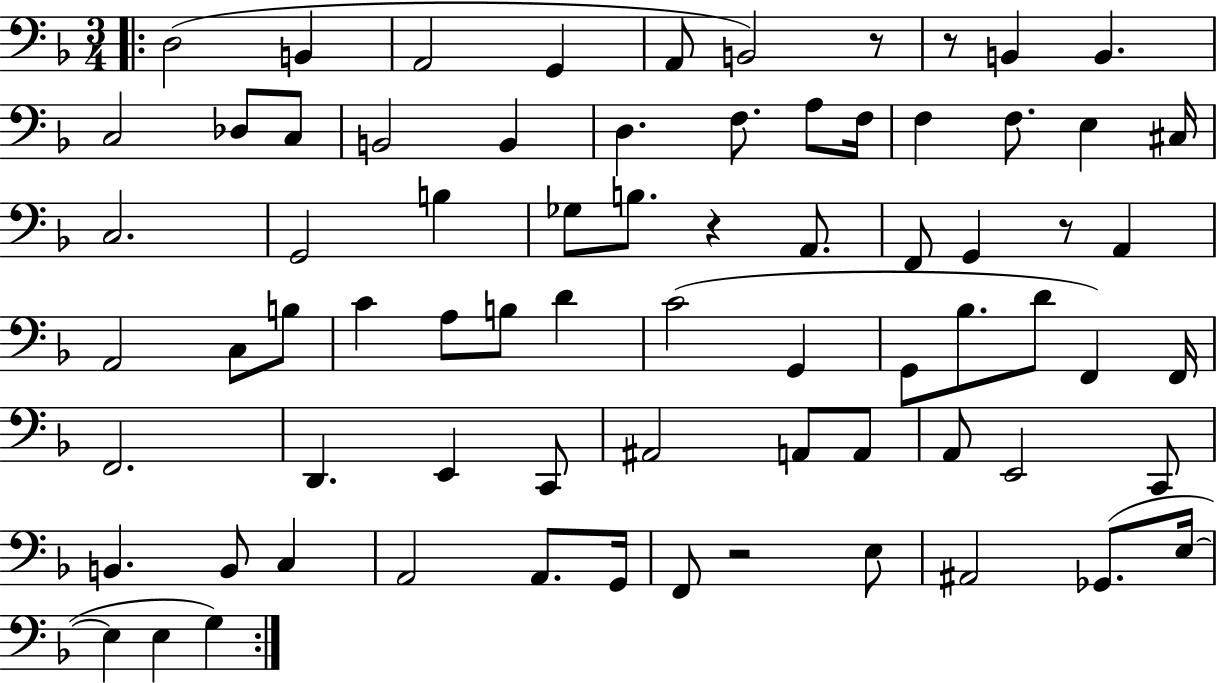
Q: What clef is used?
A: bass